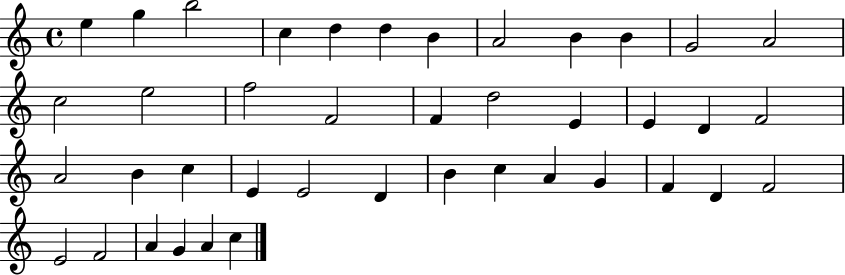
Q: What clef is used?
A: treble